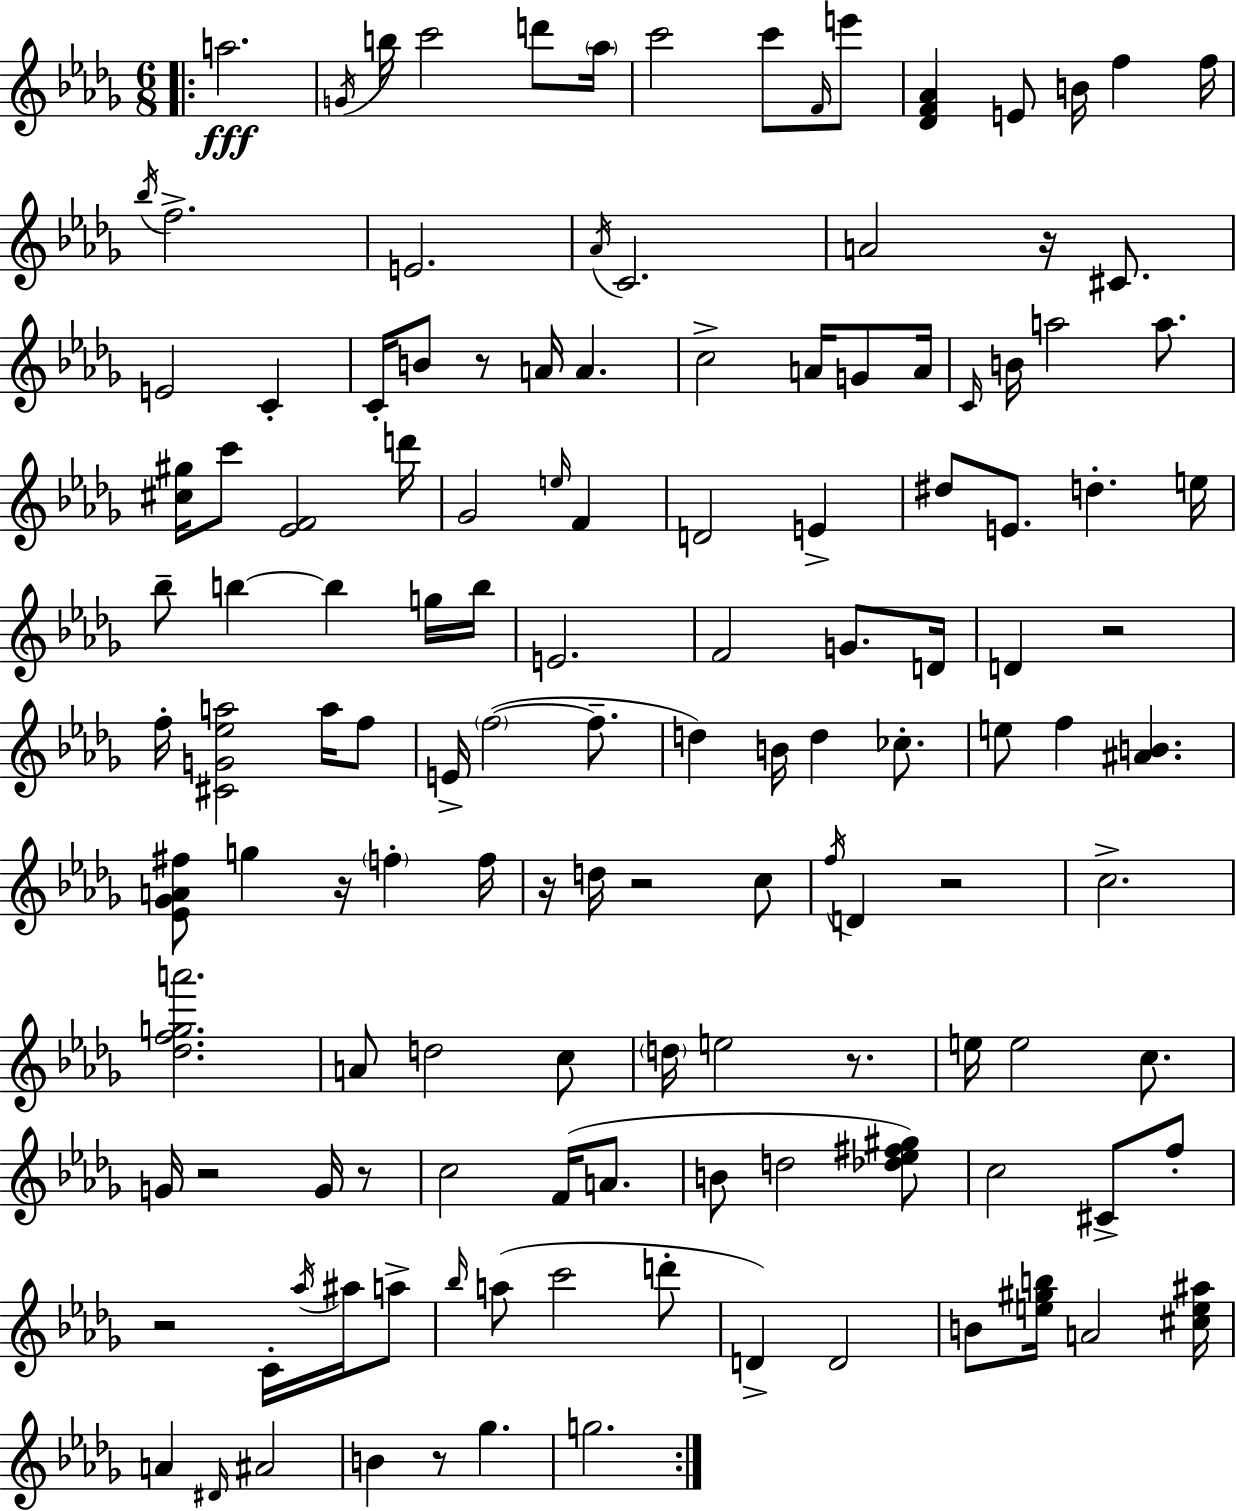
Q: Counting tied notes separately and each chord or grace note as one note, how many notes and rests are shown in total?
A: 134